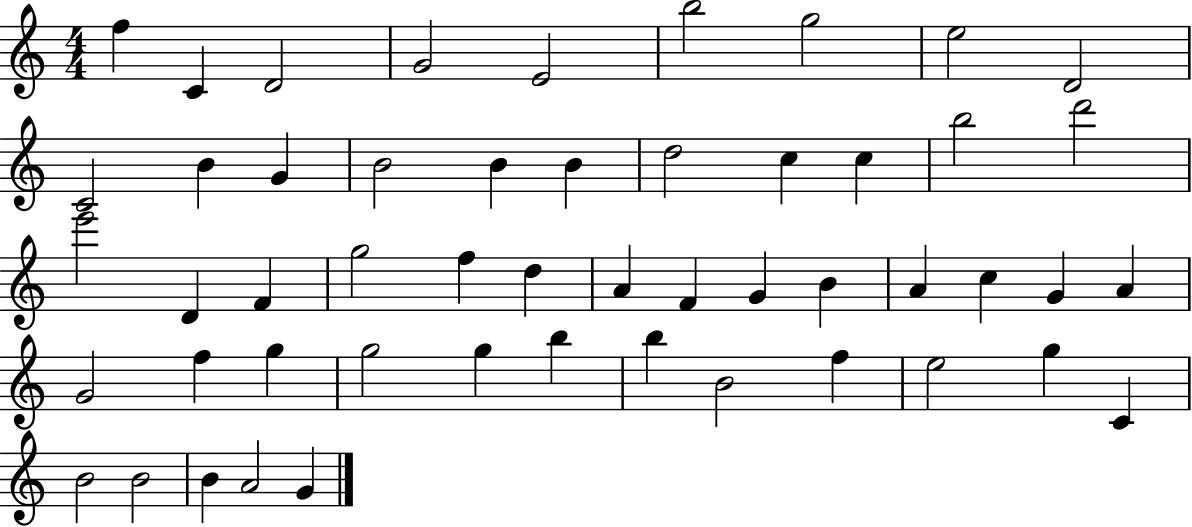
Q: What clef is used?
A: treble